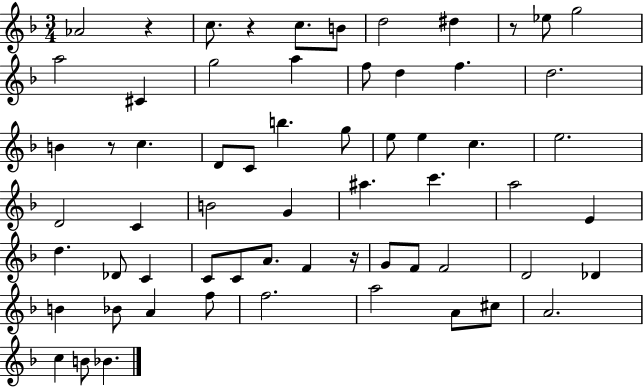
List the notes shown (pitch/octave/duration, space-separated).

Ab4/h R/q C5/e. R/q C5/e. B4/e D5/h D#5/q R/e Eb5/e G5/h A5/h C#4/q G5/h A5/q F5/e D5/q F5/q. D5/h. B4/q R/e C5/q. D4/e C4/e B5/q. G5/e E5/e E5/q C5/q. E5/h. D4/h C4/q B4/h G4/q A#5/q. C6/q. A5/h E4/q D5/q. Db4/e C4/q C4/e C4/e A4/e. F4/q R/s G4/e F4/e F4/h D4/h Db4/q B4/q Bb4/e A4/q F5/e F5/h. A5/h A4/e C#5/e A4/h. C5/q B4/e Bb4/q.